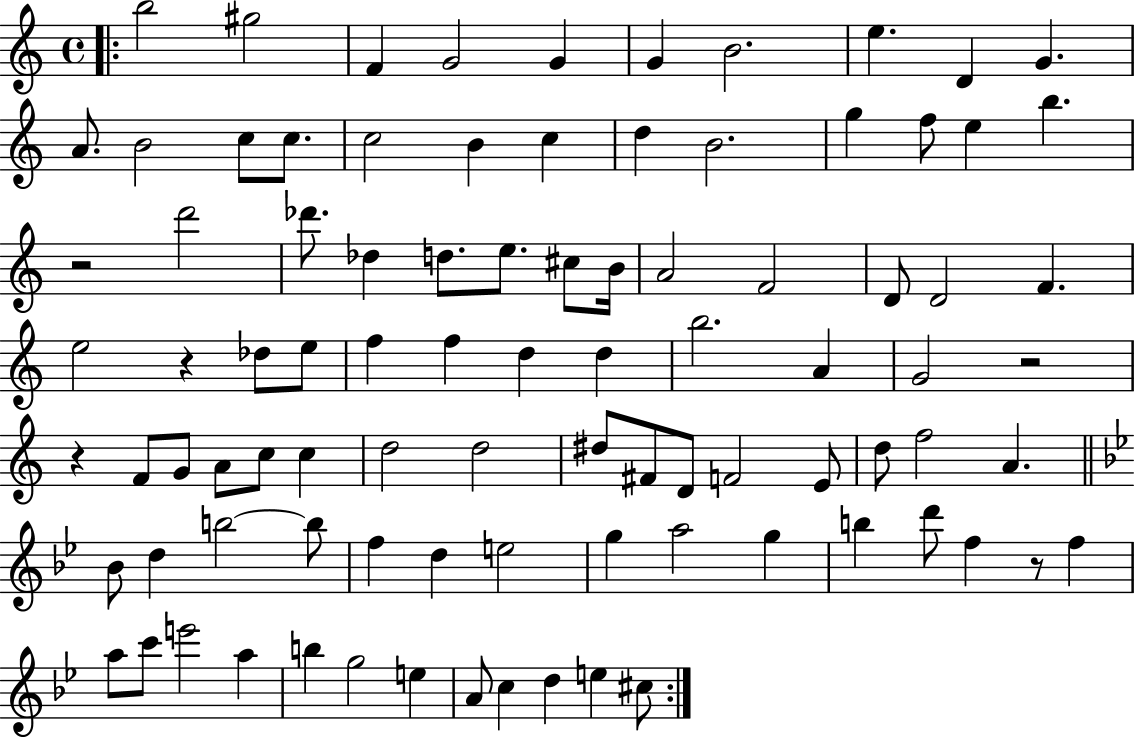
X:1
T:
M:C
L:1/8
K:C
|: b4 ^g4 | F2 G4 G2 | G2 B6 | e3 D2 G3 |
A3/2 B4 c c3/2 | c4 B2 c2 | d2 B6 | g2 f e2 b3 |
z4 d'4 | _d'3/2 _d2 =d3/2 e3/2 ^c B/2 | A4 F4 | D D4 F3 |
e4 z2 _d e | f2 f2 d2 d2 | b6 A2 | G4 z4 |
z2 F G A c c2 | d4 d4 | ^d ^F =D =F4 E | d f4 A3 ||
K:Bb
B d2 =b4- =b | f2 d2 =e4 | g2 a4 g2 | =b2 d' f2 z f2 |
a c' =e'4 a2 | =b2 g4 =e2 | A c2 d2 =e2 ^c :|